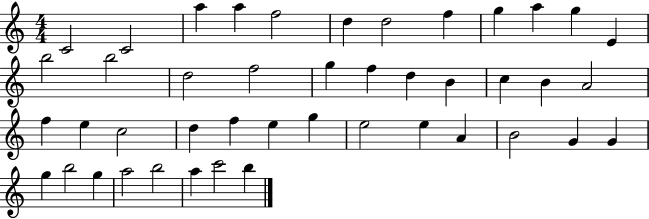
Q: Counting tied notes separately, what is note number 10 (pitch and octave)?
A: A5